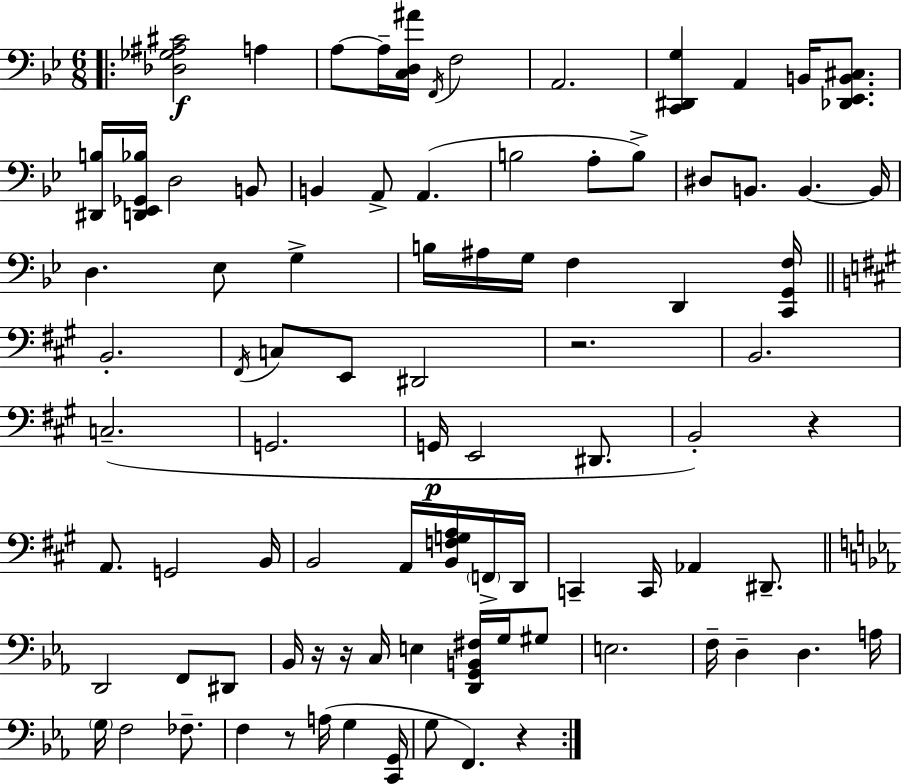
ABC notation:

X:1
T:
M:6/8
L:1/8
K:Bb clef=bass
|: !f![_D,_G,^A,^C]4 =A,2 | A,- !tenuto!A,/2 [C,D,^A]/2 {/F,,/2} F,4 | A,,6 | [C,,^D,,G,]2 A,,2 =B,,/2 [_D,,E,,=B,,^C,]3/2 |
[^D,,=B,]/2 [=D,,E,,_G,,_B,]/2 =D,4 =B,, | =B,,2 !accent!A,, (A,,3 | =B,4 .A, !accent!=B,) | ^D, =B,,3/2 =B,,3- =B,,/2 |
D,3 E, !accent!G,2 | =B,/2 ^A,/2 G,/2 F,2 D,,2 [C,,G,,F,]/2 ||
K:A clef=bass
.B,,6 | {/F,,/2} =C, E,, ^D,,4 | z6 | B,,6 |
(!tenuto!=C,6 | =G,,6 | !p!=G,,/2 E,,4 ^D,,3/2 | .B,,4) z2 |
A,,3/2 =G,,4 B,,/2 | B,,4 A,,/2 [B,,=F,=G,A,]/2 !accent!=F,,/2 D,,/2 | !tenuto!=C,,2 =C,,/2 _A,,2 !tenuto!^D,,3/2 ||
K:Eb clef=bass
D,,4 F,, ^D,, | B,,/2 z/2 z/2 C,/2 =E,2 [D,,G,,=B,,^F,]/2 G,/2 ^G, | =E,6 | !tenuto!F,/2 !tenuto!D,2 D,3 =A,/2 |
G,/2 F,4 !tenuto!_F,3/2 | F,2 z (=A,/2 G,2 [C,,G,,]/2 | G, F,,3) z2 :|